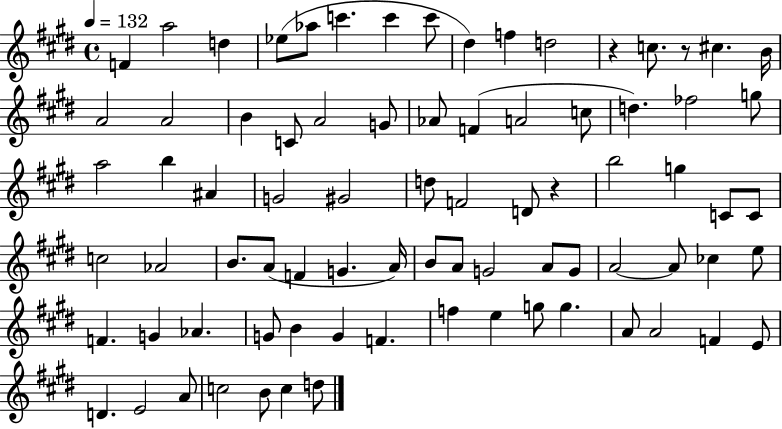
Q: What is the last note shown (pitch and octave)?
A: D5